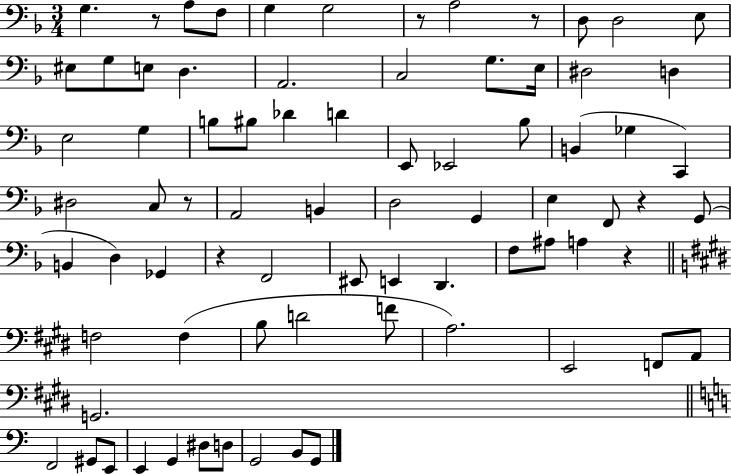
X:1
T:
M:3/4
L:1/8
K:F clef=bass
G,3 z A, F, | G,2 G,4 | z A,4 z | D, D,4 E, |
^E, G, =E, D,3 | A,,6 | C,4 G,3/2 E,/2 | ^D,4 =D,2 |
E,4 G,2 | =B, ^B, _D2 =D2 | E,, _E,,4 B, | (=B,,2 _G,2 C,,2) |
^D,4 C, z | A,,4 =B,,2 | D,4 G,,2 | E,2 F,, z2 (G,, |
=B,,2 D,2) _G,,2 | z2 F,,4 | ^E,, =E,,2 D,,3 | F, ^A, =A,2 z2 ||
K:E clef=bass
=F,4 (=F,2 | B, =D4 =F | A,6) | E,,4 =F,, A,, |
=G,,6 ||
K:C clef=bass
F,,4 ^G,, E,, | E,,2 G,,2 ^D, =D, | G,,4 B,, G,, |]